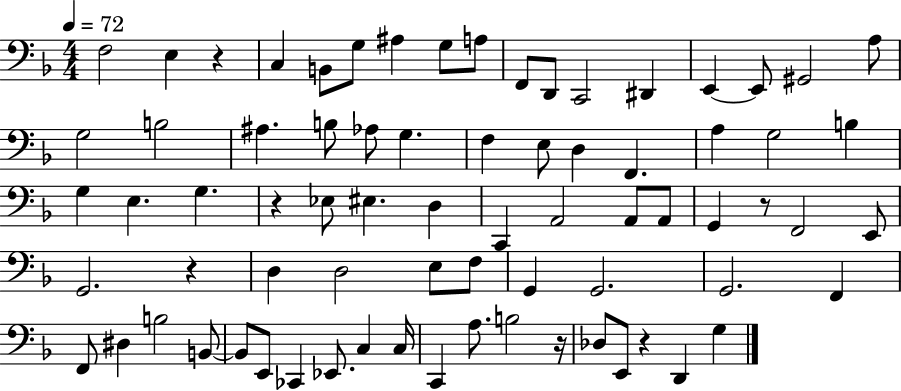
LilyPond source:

{
  \clef bass
  \numericTimeSignature
  \time 4/4
  \key f \major
  \tempo 4 = 72
  f2 e4 r4 | c4 b,8 g8 ais4 g8 a8 | f,8 d,8 c,2 dis,4 | e,4~ e,8 gis,2 a8 | \break g2 b2 | ais4. b8 aes8 g4. | f4 e8 d4 f,4. | a4 g2 b4 | \break g4 e4. g4. | r4 ees8 eis4. d4 | c,4 a,2 a,8 a,8 | g,4 r8 f,2 e,8 | \break g,2. r4 | d4 d2 e8 f8 | g,4 g,2. | g,2. f,4 | \break f,8 dis4 b2 b,8~ | b,8 e,8 ces,4 ees,8. c4 c16 | c,4 a8. b2 r16 | des8 e,8 r4 d,4 g4 | \break \bar "|."
}